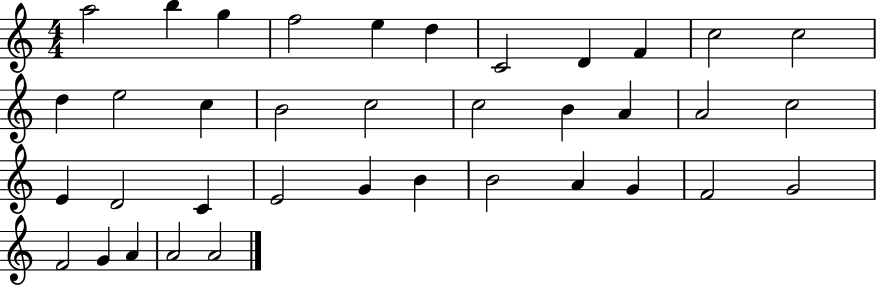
A5/h B5/q G5/q F5/h E5/q D5/q C4/h D4/q F4/q C5/h C5/h D5/q E5/h C5/q B4/h C5/h C5/h B4/q A4/q A4/h C5/h E4/q D4/h C4/q E4/h G4/q B4/q B4/h A4/q G4/q F4/h G4/h F4/h G4/q A4/q A4/h A4/h